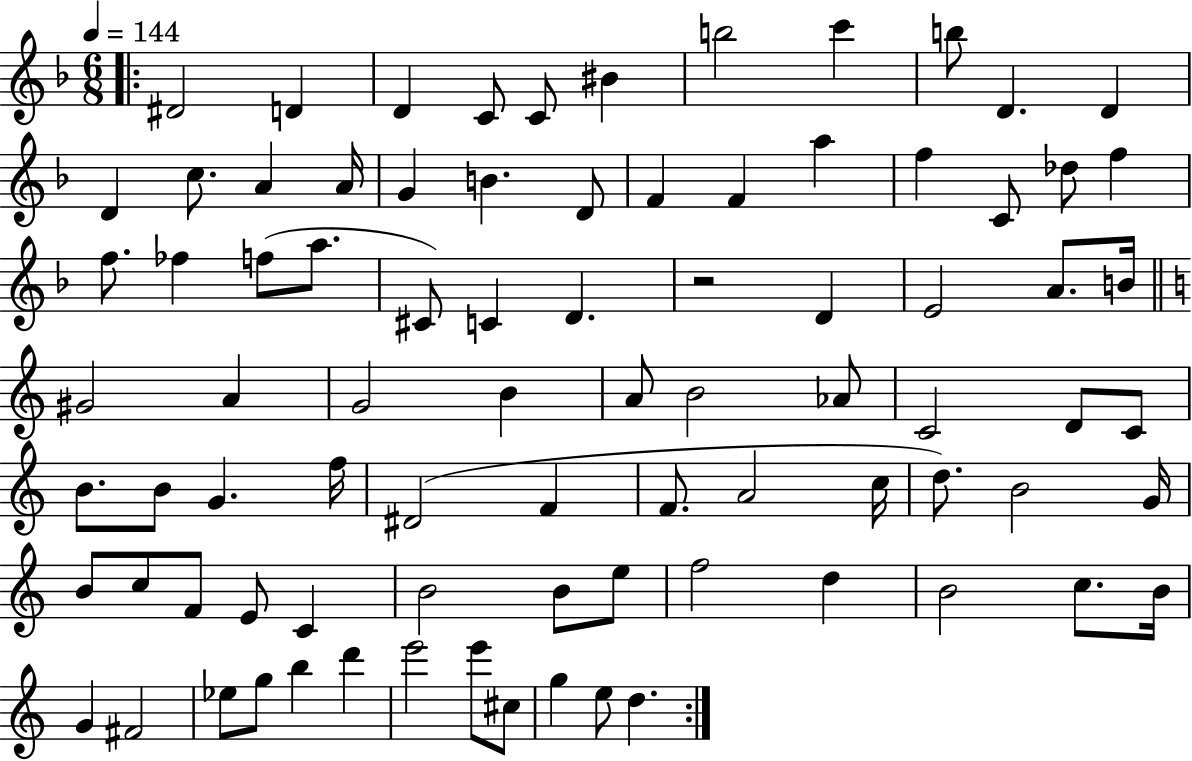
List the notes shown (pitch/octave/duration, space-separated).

D#4/h D4/q D4/q C4/e C4/e B#4/q B5/h C6/q B5/e D4/q. D4/q D4/q C5/e. A4/q A4/s G4/q B4/q. D4/e F4/q F4/q A5/q F5/q C4/e Db5/e F5/q F5/e. Fb5/q F5/e A5/e. C#4/e C4/q D4/q. R/h D4/q E4/h A4/e. B4/s G#4/h A4/q G4/h B4/q A4/e B4/h Ab4/e C4/h D4/e C4/e B4/e. B4/e G4/q. F5/s D#4/h F4/q F4/e. A4/h C5/s D5/e. B4/h G4/s B4/e C5/e F4/e E4/e C4/q B4/h B4/e E5/e F5/h D5/q B4/h C5/e. B4/s G4/q F#4/h Eb5/e G5/e B5/q D6/q E6/h E6/e C#5/e G5/q E5/e D5/q.